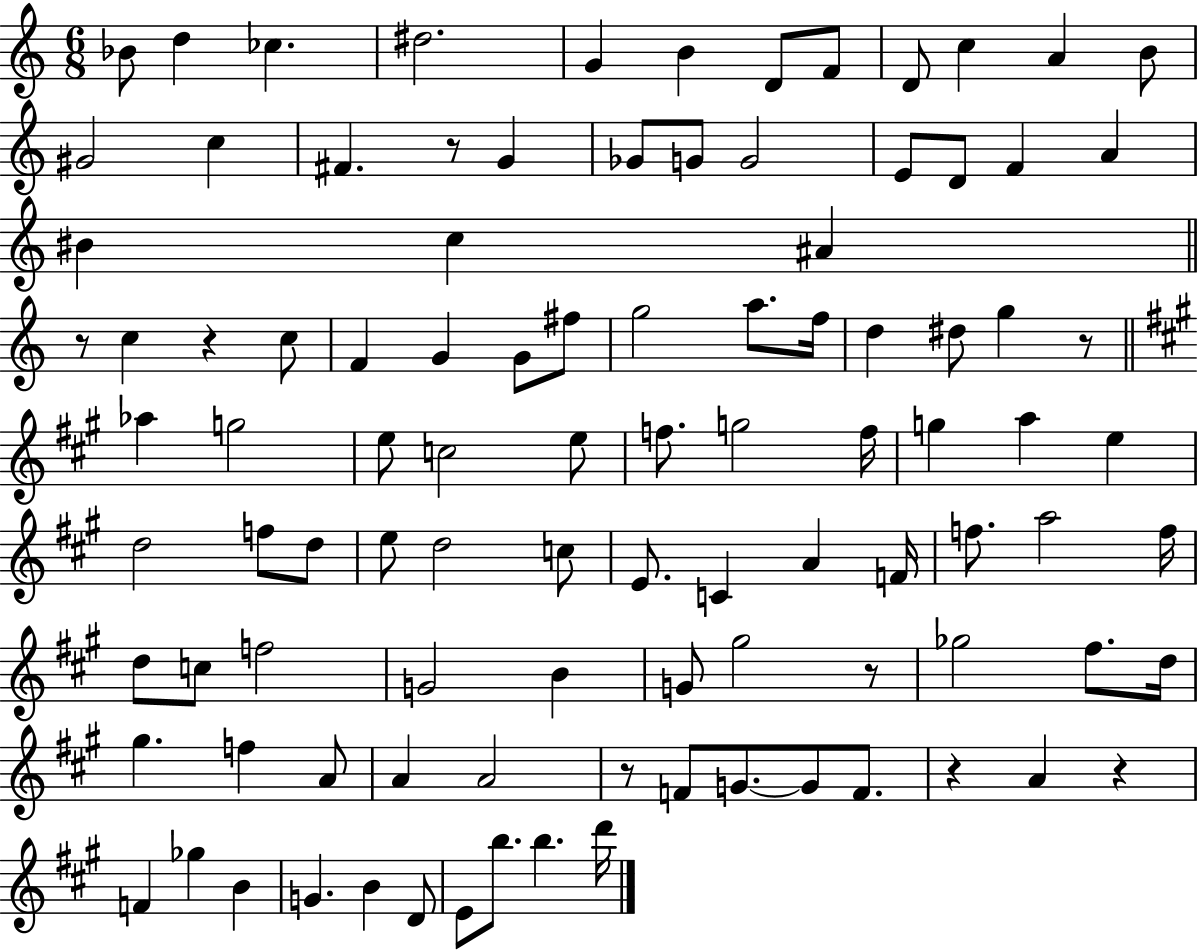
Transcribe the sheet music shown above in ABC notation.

X:1
T:
M:6/8
L:1/8
K:C
_B d2 _c3 | ^d6 | G2 B2 D F | D c2 A2 B |
^G4 c2 | ^F3 z G2 | _G =G =G4 | E D F2 A2 |
^B2 c2 ^A2 ||
K:Am
z c2 z2 c | F2 G2 G ^f | g4 a3/2 f/2 | d2 ^d g2 z ||
K:A
_a2 =g4 | e =c4 e | =f3/2 =g4 =f/2 | =g2 a2 e2 |
d4 =f d | e d4 =c | E3/2 =C2 A2 =F/2 | =f3/2 a4 =f/2 |
d =c =f4 | =G4 B2 | =G ^g4 z | _g4 f3/2 d/2 |
g3 =f2 A | A2 A4 | z =F =G3/2- =G =F3/2 | z2 A2 z2 |
=F2 _g2 B2 | =G3 B2 D | E b3/2 b3 d'/2 |]